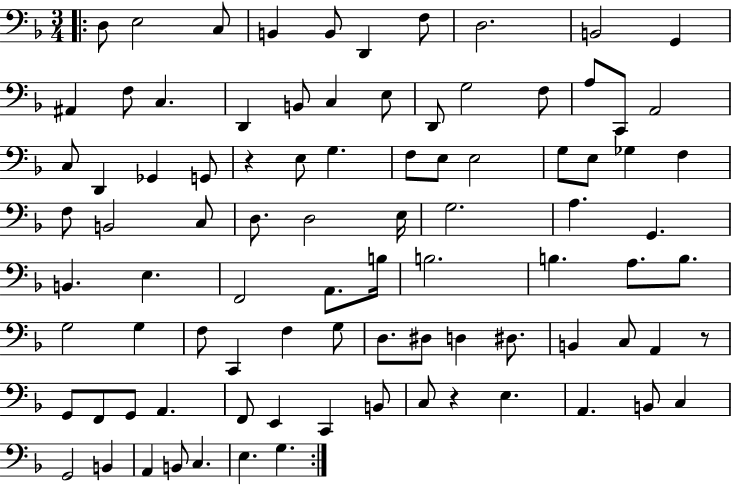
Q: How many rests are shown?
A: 3